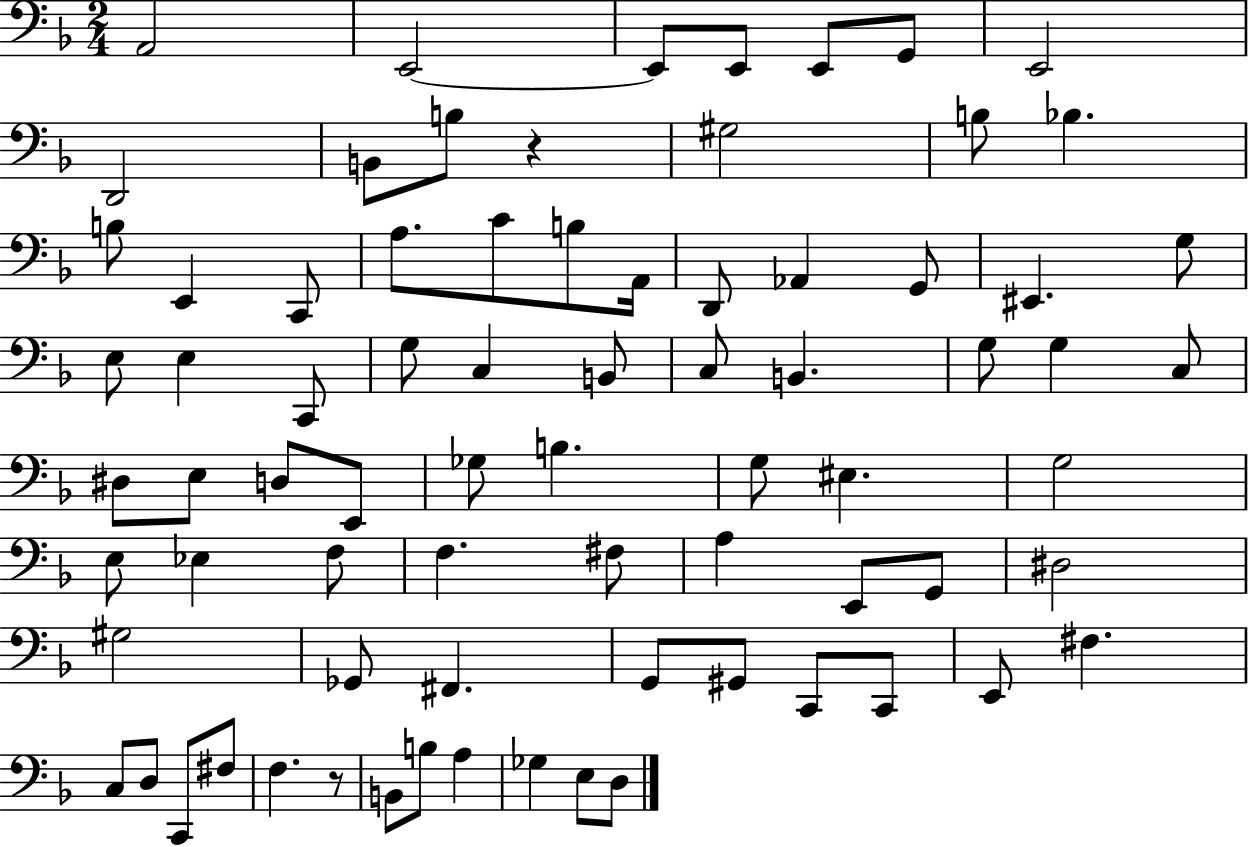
{
  \clef bass
  \numericTimeSignature
  \time 2/4
  \key f \major
  a,2 | e,2~ | e,8 e,8 e,8 g,8 | e,2 | \break d,2 | b,8 b8 r4 | gis2 | b8 bes4. | \break b8 e,4 c,8 | a8. c'8 b8 a,16 | d,8 aes,4 g,8 | eis,4. g8 | \break e8 e4 c,8 | g8 c4 b,8 | c8 b,4. | g8 g4 c8 | \break dis8 e8 d8 e,8 | ges8 b4. | g8 eis4. | g2 | \break e8 ees4 f8 | f4. fis8 | a4 e,8 g,8 | dis2 | \break gis2 | ges,8 fis,4. | g,8 gis,8 c,8 c,8 | e,8 fis4. | \break c8 d8 c,8 fis8 | f4. r8 | b,8 b8 a4 | ges4 e8 d8 | \break \bar "|."
}